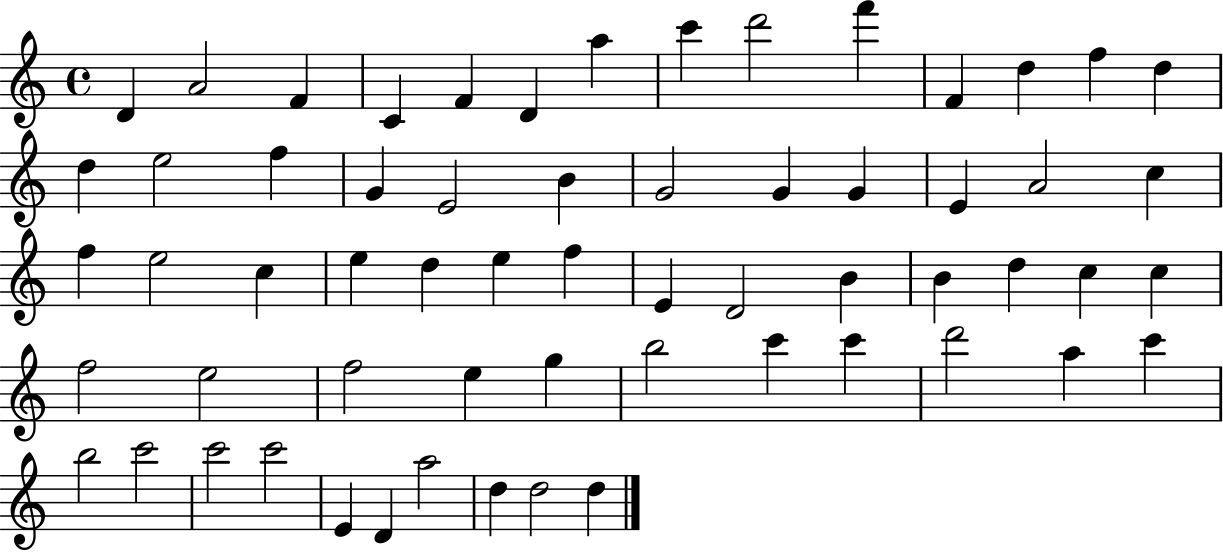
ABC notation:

X:1
T:
M:C
L:1/8
K:C
D2 A4 F2 | C2 F2 D2 a2 | c'2 d'4 f'2 | F2 d2 f2 d2 |
d2 e4 f2 | G2 E4 B2 | G4 G2 G2 | E2 A4 c2 |
f2 e4 c2 | e2 d2 e2 f2 | E2 D4 B2 | B2 d2 c2 c2 |
f4 e4 | f4 e2 g2 | b4 c'2 c'2 | d'4 a2 c'2 |
b4 c'4 | c'4 c'4 | E2 D2 a4 | d2 d4 d2 |]